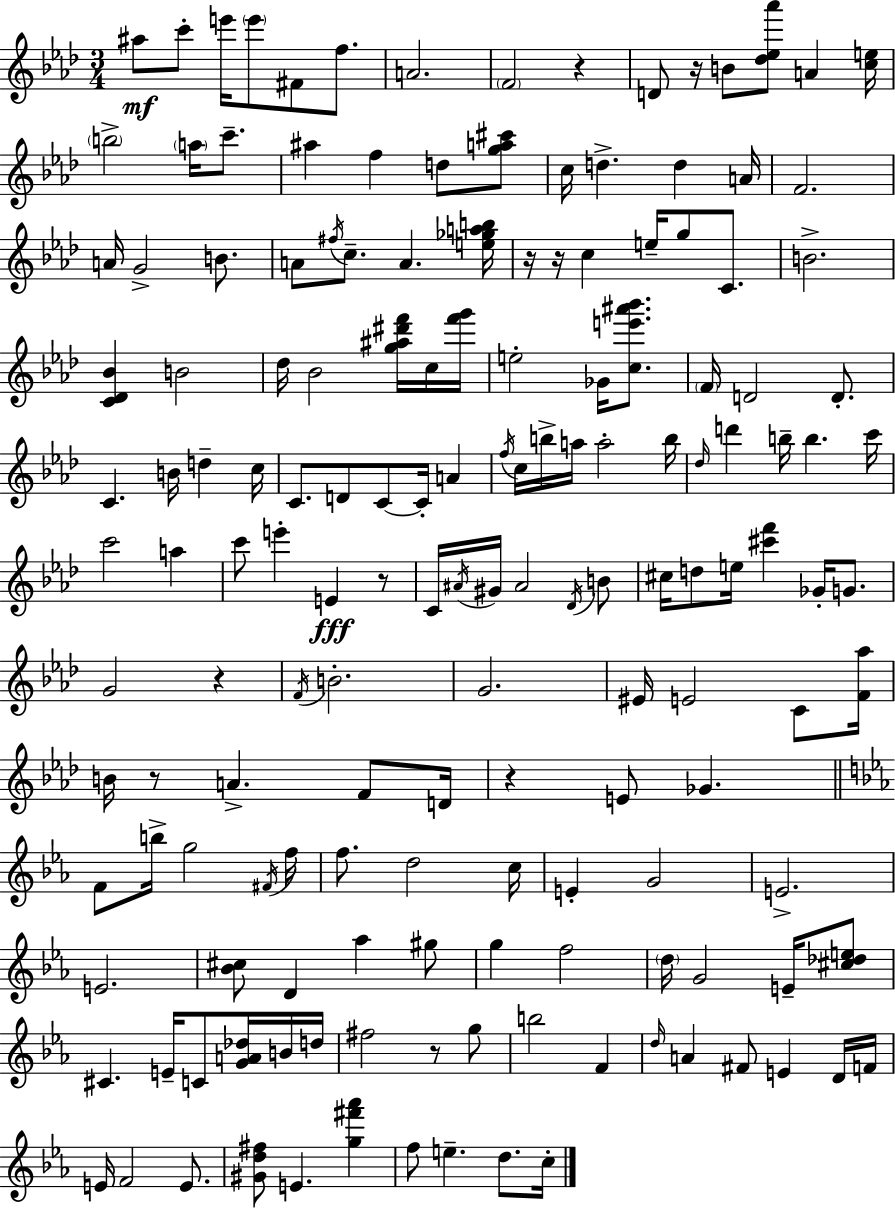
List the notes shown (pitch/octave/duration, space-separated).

A#5/e C6/e E6/s E6/e F#4/e F5/e. A4/h. F4/h R/q D4/e R/s B4/e [Db5,Eb5,Ab6]/e A4/q [C5,E5]/s B5/h A5/s C6/e. A#5/q F5/q D5/e [G5,A5,C#6]/e C5/s D5/q. D5/q A4/s F4/h. A4/s G4/h B4/e. A4/e {F#5/s} C5/e. A4/q. [E5,Gb5,A5,B5]/s R/s R/s C5/q E5/s G5/e C4/e. B4/h. [C4,Db4,Bb4]/q B4/h Db5/s Bb4/h [G5,A#5,D#6,F6]/s C5/s [F6,G6]/s E5/h Gb4/s [C5,E6,A#6,Bb6]/e. F4/s D4/h D4/e. C4/q. B4/s D5/q C5/s C4/e. D4/e C4/e C4/s A4/q {F5/s} C5/s B5/s A5/s A5/h B5/s {Db5/s} D6/q B5/s B5/q. C6/s C6/h A5/q C6/e E6/q E4/q R/e C4/s {A#4/s} G#4/s A#4/h {Db4/s} B4/e C#5/s D5/e E5/s [C#6,F6]/q Gb4/s G4/e. G4/h R/q {F4/s} B4/h. G4/h. E#4/s E4/h C4/e [F4,Ab5]/s B4/s R/e A4/q. F4/e D4/s R/q E4/e Gb4/q. F4/e B5/s G5/h {F#4/s} F5/s F5/e. D5/h C5/s E4/q G4/h E4/h. E4/h. [Bb4,C#5]/e D4/q Ab5/q G#5/e G5/q F5/h D5/s G4/h E4/s [C#5,Db5,E5]/e C#4/q. E4/s C4/e [G4,A4,Db5]/s B4/s D5/s F#5/h R/e G5/e B5/h F4/q {D5/s} A4/q F#4/e E4/q D4/s F4/s E4/s F4/h E4/e. [G#4,D5,F#5]/e E4/q. [G5,F#6,Ab6]/q F5/e E5/q. D5/e. C5/s